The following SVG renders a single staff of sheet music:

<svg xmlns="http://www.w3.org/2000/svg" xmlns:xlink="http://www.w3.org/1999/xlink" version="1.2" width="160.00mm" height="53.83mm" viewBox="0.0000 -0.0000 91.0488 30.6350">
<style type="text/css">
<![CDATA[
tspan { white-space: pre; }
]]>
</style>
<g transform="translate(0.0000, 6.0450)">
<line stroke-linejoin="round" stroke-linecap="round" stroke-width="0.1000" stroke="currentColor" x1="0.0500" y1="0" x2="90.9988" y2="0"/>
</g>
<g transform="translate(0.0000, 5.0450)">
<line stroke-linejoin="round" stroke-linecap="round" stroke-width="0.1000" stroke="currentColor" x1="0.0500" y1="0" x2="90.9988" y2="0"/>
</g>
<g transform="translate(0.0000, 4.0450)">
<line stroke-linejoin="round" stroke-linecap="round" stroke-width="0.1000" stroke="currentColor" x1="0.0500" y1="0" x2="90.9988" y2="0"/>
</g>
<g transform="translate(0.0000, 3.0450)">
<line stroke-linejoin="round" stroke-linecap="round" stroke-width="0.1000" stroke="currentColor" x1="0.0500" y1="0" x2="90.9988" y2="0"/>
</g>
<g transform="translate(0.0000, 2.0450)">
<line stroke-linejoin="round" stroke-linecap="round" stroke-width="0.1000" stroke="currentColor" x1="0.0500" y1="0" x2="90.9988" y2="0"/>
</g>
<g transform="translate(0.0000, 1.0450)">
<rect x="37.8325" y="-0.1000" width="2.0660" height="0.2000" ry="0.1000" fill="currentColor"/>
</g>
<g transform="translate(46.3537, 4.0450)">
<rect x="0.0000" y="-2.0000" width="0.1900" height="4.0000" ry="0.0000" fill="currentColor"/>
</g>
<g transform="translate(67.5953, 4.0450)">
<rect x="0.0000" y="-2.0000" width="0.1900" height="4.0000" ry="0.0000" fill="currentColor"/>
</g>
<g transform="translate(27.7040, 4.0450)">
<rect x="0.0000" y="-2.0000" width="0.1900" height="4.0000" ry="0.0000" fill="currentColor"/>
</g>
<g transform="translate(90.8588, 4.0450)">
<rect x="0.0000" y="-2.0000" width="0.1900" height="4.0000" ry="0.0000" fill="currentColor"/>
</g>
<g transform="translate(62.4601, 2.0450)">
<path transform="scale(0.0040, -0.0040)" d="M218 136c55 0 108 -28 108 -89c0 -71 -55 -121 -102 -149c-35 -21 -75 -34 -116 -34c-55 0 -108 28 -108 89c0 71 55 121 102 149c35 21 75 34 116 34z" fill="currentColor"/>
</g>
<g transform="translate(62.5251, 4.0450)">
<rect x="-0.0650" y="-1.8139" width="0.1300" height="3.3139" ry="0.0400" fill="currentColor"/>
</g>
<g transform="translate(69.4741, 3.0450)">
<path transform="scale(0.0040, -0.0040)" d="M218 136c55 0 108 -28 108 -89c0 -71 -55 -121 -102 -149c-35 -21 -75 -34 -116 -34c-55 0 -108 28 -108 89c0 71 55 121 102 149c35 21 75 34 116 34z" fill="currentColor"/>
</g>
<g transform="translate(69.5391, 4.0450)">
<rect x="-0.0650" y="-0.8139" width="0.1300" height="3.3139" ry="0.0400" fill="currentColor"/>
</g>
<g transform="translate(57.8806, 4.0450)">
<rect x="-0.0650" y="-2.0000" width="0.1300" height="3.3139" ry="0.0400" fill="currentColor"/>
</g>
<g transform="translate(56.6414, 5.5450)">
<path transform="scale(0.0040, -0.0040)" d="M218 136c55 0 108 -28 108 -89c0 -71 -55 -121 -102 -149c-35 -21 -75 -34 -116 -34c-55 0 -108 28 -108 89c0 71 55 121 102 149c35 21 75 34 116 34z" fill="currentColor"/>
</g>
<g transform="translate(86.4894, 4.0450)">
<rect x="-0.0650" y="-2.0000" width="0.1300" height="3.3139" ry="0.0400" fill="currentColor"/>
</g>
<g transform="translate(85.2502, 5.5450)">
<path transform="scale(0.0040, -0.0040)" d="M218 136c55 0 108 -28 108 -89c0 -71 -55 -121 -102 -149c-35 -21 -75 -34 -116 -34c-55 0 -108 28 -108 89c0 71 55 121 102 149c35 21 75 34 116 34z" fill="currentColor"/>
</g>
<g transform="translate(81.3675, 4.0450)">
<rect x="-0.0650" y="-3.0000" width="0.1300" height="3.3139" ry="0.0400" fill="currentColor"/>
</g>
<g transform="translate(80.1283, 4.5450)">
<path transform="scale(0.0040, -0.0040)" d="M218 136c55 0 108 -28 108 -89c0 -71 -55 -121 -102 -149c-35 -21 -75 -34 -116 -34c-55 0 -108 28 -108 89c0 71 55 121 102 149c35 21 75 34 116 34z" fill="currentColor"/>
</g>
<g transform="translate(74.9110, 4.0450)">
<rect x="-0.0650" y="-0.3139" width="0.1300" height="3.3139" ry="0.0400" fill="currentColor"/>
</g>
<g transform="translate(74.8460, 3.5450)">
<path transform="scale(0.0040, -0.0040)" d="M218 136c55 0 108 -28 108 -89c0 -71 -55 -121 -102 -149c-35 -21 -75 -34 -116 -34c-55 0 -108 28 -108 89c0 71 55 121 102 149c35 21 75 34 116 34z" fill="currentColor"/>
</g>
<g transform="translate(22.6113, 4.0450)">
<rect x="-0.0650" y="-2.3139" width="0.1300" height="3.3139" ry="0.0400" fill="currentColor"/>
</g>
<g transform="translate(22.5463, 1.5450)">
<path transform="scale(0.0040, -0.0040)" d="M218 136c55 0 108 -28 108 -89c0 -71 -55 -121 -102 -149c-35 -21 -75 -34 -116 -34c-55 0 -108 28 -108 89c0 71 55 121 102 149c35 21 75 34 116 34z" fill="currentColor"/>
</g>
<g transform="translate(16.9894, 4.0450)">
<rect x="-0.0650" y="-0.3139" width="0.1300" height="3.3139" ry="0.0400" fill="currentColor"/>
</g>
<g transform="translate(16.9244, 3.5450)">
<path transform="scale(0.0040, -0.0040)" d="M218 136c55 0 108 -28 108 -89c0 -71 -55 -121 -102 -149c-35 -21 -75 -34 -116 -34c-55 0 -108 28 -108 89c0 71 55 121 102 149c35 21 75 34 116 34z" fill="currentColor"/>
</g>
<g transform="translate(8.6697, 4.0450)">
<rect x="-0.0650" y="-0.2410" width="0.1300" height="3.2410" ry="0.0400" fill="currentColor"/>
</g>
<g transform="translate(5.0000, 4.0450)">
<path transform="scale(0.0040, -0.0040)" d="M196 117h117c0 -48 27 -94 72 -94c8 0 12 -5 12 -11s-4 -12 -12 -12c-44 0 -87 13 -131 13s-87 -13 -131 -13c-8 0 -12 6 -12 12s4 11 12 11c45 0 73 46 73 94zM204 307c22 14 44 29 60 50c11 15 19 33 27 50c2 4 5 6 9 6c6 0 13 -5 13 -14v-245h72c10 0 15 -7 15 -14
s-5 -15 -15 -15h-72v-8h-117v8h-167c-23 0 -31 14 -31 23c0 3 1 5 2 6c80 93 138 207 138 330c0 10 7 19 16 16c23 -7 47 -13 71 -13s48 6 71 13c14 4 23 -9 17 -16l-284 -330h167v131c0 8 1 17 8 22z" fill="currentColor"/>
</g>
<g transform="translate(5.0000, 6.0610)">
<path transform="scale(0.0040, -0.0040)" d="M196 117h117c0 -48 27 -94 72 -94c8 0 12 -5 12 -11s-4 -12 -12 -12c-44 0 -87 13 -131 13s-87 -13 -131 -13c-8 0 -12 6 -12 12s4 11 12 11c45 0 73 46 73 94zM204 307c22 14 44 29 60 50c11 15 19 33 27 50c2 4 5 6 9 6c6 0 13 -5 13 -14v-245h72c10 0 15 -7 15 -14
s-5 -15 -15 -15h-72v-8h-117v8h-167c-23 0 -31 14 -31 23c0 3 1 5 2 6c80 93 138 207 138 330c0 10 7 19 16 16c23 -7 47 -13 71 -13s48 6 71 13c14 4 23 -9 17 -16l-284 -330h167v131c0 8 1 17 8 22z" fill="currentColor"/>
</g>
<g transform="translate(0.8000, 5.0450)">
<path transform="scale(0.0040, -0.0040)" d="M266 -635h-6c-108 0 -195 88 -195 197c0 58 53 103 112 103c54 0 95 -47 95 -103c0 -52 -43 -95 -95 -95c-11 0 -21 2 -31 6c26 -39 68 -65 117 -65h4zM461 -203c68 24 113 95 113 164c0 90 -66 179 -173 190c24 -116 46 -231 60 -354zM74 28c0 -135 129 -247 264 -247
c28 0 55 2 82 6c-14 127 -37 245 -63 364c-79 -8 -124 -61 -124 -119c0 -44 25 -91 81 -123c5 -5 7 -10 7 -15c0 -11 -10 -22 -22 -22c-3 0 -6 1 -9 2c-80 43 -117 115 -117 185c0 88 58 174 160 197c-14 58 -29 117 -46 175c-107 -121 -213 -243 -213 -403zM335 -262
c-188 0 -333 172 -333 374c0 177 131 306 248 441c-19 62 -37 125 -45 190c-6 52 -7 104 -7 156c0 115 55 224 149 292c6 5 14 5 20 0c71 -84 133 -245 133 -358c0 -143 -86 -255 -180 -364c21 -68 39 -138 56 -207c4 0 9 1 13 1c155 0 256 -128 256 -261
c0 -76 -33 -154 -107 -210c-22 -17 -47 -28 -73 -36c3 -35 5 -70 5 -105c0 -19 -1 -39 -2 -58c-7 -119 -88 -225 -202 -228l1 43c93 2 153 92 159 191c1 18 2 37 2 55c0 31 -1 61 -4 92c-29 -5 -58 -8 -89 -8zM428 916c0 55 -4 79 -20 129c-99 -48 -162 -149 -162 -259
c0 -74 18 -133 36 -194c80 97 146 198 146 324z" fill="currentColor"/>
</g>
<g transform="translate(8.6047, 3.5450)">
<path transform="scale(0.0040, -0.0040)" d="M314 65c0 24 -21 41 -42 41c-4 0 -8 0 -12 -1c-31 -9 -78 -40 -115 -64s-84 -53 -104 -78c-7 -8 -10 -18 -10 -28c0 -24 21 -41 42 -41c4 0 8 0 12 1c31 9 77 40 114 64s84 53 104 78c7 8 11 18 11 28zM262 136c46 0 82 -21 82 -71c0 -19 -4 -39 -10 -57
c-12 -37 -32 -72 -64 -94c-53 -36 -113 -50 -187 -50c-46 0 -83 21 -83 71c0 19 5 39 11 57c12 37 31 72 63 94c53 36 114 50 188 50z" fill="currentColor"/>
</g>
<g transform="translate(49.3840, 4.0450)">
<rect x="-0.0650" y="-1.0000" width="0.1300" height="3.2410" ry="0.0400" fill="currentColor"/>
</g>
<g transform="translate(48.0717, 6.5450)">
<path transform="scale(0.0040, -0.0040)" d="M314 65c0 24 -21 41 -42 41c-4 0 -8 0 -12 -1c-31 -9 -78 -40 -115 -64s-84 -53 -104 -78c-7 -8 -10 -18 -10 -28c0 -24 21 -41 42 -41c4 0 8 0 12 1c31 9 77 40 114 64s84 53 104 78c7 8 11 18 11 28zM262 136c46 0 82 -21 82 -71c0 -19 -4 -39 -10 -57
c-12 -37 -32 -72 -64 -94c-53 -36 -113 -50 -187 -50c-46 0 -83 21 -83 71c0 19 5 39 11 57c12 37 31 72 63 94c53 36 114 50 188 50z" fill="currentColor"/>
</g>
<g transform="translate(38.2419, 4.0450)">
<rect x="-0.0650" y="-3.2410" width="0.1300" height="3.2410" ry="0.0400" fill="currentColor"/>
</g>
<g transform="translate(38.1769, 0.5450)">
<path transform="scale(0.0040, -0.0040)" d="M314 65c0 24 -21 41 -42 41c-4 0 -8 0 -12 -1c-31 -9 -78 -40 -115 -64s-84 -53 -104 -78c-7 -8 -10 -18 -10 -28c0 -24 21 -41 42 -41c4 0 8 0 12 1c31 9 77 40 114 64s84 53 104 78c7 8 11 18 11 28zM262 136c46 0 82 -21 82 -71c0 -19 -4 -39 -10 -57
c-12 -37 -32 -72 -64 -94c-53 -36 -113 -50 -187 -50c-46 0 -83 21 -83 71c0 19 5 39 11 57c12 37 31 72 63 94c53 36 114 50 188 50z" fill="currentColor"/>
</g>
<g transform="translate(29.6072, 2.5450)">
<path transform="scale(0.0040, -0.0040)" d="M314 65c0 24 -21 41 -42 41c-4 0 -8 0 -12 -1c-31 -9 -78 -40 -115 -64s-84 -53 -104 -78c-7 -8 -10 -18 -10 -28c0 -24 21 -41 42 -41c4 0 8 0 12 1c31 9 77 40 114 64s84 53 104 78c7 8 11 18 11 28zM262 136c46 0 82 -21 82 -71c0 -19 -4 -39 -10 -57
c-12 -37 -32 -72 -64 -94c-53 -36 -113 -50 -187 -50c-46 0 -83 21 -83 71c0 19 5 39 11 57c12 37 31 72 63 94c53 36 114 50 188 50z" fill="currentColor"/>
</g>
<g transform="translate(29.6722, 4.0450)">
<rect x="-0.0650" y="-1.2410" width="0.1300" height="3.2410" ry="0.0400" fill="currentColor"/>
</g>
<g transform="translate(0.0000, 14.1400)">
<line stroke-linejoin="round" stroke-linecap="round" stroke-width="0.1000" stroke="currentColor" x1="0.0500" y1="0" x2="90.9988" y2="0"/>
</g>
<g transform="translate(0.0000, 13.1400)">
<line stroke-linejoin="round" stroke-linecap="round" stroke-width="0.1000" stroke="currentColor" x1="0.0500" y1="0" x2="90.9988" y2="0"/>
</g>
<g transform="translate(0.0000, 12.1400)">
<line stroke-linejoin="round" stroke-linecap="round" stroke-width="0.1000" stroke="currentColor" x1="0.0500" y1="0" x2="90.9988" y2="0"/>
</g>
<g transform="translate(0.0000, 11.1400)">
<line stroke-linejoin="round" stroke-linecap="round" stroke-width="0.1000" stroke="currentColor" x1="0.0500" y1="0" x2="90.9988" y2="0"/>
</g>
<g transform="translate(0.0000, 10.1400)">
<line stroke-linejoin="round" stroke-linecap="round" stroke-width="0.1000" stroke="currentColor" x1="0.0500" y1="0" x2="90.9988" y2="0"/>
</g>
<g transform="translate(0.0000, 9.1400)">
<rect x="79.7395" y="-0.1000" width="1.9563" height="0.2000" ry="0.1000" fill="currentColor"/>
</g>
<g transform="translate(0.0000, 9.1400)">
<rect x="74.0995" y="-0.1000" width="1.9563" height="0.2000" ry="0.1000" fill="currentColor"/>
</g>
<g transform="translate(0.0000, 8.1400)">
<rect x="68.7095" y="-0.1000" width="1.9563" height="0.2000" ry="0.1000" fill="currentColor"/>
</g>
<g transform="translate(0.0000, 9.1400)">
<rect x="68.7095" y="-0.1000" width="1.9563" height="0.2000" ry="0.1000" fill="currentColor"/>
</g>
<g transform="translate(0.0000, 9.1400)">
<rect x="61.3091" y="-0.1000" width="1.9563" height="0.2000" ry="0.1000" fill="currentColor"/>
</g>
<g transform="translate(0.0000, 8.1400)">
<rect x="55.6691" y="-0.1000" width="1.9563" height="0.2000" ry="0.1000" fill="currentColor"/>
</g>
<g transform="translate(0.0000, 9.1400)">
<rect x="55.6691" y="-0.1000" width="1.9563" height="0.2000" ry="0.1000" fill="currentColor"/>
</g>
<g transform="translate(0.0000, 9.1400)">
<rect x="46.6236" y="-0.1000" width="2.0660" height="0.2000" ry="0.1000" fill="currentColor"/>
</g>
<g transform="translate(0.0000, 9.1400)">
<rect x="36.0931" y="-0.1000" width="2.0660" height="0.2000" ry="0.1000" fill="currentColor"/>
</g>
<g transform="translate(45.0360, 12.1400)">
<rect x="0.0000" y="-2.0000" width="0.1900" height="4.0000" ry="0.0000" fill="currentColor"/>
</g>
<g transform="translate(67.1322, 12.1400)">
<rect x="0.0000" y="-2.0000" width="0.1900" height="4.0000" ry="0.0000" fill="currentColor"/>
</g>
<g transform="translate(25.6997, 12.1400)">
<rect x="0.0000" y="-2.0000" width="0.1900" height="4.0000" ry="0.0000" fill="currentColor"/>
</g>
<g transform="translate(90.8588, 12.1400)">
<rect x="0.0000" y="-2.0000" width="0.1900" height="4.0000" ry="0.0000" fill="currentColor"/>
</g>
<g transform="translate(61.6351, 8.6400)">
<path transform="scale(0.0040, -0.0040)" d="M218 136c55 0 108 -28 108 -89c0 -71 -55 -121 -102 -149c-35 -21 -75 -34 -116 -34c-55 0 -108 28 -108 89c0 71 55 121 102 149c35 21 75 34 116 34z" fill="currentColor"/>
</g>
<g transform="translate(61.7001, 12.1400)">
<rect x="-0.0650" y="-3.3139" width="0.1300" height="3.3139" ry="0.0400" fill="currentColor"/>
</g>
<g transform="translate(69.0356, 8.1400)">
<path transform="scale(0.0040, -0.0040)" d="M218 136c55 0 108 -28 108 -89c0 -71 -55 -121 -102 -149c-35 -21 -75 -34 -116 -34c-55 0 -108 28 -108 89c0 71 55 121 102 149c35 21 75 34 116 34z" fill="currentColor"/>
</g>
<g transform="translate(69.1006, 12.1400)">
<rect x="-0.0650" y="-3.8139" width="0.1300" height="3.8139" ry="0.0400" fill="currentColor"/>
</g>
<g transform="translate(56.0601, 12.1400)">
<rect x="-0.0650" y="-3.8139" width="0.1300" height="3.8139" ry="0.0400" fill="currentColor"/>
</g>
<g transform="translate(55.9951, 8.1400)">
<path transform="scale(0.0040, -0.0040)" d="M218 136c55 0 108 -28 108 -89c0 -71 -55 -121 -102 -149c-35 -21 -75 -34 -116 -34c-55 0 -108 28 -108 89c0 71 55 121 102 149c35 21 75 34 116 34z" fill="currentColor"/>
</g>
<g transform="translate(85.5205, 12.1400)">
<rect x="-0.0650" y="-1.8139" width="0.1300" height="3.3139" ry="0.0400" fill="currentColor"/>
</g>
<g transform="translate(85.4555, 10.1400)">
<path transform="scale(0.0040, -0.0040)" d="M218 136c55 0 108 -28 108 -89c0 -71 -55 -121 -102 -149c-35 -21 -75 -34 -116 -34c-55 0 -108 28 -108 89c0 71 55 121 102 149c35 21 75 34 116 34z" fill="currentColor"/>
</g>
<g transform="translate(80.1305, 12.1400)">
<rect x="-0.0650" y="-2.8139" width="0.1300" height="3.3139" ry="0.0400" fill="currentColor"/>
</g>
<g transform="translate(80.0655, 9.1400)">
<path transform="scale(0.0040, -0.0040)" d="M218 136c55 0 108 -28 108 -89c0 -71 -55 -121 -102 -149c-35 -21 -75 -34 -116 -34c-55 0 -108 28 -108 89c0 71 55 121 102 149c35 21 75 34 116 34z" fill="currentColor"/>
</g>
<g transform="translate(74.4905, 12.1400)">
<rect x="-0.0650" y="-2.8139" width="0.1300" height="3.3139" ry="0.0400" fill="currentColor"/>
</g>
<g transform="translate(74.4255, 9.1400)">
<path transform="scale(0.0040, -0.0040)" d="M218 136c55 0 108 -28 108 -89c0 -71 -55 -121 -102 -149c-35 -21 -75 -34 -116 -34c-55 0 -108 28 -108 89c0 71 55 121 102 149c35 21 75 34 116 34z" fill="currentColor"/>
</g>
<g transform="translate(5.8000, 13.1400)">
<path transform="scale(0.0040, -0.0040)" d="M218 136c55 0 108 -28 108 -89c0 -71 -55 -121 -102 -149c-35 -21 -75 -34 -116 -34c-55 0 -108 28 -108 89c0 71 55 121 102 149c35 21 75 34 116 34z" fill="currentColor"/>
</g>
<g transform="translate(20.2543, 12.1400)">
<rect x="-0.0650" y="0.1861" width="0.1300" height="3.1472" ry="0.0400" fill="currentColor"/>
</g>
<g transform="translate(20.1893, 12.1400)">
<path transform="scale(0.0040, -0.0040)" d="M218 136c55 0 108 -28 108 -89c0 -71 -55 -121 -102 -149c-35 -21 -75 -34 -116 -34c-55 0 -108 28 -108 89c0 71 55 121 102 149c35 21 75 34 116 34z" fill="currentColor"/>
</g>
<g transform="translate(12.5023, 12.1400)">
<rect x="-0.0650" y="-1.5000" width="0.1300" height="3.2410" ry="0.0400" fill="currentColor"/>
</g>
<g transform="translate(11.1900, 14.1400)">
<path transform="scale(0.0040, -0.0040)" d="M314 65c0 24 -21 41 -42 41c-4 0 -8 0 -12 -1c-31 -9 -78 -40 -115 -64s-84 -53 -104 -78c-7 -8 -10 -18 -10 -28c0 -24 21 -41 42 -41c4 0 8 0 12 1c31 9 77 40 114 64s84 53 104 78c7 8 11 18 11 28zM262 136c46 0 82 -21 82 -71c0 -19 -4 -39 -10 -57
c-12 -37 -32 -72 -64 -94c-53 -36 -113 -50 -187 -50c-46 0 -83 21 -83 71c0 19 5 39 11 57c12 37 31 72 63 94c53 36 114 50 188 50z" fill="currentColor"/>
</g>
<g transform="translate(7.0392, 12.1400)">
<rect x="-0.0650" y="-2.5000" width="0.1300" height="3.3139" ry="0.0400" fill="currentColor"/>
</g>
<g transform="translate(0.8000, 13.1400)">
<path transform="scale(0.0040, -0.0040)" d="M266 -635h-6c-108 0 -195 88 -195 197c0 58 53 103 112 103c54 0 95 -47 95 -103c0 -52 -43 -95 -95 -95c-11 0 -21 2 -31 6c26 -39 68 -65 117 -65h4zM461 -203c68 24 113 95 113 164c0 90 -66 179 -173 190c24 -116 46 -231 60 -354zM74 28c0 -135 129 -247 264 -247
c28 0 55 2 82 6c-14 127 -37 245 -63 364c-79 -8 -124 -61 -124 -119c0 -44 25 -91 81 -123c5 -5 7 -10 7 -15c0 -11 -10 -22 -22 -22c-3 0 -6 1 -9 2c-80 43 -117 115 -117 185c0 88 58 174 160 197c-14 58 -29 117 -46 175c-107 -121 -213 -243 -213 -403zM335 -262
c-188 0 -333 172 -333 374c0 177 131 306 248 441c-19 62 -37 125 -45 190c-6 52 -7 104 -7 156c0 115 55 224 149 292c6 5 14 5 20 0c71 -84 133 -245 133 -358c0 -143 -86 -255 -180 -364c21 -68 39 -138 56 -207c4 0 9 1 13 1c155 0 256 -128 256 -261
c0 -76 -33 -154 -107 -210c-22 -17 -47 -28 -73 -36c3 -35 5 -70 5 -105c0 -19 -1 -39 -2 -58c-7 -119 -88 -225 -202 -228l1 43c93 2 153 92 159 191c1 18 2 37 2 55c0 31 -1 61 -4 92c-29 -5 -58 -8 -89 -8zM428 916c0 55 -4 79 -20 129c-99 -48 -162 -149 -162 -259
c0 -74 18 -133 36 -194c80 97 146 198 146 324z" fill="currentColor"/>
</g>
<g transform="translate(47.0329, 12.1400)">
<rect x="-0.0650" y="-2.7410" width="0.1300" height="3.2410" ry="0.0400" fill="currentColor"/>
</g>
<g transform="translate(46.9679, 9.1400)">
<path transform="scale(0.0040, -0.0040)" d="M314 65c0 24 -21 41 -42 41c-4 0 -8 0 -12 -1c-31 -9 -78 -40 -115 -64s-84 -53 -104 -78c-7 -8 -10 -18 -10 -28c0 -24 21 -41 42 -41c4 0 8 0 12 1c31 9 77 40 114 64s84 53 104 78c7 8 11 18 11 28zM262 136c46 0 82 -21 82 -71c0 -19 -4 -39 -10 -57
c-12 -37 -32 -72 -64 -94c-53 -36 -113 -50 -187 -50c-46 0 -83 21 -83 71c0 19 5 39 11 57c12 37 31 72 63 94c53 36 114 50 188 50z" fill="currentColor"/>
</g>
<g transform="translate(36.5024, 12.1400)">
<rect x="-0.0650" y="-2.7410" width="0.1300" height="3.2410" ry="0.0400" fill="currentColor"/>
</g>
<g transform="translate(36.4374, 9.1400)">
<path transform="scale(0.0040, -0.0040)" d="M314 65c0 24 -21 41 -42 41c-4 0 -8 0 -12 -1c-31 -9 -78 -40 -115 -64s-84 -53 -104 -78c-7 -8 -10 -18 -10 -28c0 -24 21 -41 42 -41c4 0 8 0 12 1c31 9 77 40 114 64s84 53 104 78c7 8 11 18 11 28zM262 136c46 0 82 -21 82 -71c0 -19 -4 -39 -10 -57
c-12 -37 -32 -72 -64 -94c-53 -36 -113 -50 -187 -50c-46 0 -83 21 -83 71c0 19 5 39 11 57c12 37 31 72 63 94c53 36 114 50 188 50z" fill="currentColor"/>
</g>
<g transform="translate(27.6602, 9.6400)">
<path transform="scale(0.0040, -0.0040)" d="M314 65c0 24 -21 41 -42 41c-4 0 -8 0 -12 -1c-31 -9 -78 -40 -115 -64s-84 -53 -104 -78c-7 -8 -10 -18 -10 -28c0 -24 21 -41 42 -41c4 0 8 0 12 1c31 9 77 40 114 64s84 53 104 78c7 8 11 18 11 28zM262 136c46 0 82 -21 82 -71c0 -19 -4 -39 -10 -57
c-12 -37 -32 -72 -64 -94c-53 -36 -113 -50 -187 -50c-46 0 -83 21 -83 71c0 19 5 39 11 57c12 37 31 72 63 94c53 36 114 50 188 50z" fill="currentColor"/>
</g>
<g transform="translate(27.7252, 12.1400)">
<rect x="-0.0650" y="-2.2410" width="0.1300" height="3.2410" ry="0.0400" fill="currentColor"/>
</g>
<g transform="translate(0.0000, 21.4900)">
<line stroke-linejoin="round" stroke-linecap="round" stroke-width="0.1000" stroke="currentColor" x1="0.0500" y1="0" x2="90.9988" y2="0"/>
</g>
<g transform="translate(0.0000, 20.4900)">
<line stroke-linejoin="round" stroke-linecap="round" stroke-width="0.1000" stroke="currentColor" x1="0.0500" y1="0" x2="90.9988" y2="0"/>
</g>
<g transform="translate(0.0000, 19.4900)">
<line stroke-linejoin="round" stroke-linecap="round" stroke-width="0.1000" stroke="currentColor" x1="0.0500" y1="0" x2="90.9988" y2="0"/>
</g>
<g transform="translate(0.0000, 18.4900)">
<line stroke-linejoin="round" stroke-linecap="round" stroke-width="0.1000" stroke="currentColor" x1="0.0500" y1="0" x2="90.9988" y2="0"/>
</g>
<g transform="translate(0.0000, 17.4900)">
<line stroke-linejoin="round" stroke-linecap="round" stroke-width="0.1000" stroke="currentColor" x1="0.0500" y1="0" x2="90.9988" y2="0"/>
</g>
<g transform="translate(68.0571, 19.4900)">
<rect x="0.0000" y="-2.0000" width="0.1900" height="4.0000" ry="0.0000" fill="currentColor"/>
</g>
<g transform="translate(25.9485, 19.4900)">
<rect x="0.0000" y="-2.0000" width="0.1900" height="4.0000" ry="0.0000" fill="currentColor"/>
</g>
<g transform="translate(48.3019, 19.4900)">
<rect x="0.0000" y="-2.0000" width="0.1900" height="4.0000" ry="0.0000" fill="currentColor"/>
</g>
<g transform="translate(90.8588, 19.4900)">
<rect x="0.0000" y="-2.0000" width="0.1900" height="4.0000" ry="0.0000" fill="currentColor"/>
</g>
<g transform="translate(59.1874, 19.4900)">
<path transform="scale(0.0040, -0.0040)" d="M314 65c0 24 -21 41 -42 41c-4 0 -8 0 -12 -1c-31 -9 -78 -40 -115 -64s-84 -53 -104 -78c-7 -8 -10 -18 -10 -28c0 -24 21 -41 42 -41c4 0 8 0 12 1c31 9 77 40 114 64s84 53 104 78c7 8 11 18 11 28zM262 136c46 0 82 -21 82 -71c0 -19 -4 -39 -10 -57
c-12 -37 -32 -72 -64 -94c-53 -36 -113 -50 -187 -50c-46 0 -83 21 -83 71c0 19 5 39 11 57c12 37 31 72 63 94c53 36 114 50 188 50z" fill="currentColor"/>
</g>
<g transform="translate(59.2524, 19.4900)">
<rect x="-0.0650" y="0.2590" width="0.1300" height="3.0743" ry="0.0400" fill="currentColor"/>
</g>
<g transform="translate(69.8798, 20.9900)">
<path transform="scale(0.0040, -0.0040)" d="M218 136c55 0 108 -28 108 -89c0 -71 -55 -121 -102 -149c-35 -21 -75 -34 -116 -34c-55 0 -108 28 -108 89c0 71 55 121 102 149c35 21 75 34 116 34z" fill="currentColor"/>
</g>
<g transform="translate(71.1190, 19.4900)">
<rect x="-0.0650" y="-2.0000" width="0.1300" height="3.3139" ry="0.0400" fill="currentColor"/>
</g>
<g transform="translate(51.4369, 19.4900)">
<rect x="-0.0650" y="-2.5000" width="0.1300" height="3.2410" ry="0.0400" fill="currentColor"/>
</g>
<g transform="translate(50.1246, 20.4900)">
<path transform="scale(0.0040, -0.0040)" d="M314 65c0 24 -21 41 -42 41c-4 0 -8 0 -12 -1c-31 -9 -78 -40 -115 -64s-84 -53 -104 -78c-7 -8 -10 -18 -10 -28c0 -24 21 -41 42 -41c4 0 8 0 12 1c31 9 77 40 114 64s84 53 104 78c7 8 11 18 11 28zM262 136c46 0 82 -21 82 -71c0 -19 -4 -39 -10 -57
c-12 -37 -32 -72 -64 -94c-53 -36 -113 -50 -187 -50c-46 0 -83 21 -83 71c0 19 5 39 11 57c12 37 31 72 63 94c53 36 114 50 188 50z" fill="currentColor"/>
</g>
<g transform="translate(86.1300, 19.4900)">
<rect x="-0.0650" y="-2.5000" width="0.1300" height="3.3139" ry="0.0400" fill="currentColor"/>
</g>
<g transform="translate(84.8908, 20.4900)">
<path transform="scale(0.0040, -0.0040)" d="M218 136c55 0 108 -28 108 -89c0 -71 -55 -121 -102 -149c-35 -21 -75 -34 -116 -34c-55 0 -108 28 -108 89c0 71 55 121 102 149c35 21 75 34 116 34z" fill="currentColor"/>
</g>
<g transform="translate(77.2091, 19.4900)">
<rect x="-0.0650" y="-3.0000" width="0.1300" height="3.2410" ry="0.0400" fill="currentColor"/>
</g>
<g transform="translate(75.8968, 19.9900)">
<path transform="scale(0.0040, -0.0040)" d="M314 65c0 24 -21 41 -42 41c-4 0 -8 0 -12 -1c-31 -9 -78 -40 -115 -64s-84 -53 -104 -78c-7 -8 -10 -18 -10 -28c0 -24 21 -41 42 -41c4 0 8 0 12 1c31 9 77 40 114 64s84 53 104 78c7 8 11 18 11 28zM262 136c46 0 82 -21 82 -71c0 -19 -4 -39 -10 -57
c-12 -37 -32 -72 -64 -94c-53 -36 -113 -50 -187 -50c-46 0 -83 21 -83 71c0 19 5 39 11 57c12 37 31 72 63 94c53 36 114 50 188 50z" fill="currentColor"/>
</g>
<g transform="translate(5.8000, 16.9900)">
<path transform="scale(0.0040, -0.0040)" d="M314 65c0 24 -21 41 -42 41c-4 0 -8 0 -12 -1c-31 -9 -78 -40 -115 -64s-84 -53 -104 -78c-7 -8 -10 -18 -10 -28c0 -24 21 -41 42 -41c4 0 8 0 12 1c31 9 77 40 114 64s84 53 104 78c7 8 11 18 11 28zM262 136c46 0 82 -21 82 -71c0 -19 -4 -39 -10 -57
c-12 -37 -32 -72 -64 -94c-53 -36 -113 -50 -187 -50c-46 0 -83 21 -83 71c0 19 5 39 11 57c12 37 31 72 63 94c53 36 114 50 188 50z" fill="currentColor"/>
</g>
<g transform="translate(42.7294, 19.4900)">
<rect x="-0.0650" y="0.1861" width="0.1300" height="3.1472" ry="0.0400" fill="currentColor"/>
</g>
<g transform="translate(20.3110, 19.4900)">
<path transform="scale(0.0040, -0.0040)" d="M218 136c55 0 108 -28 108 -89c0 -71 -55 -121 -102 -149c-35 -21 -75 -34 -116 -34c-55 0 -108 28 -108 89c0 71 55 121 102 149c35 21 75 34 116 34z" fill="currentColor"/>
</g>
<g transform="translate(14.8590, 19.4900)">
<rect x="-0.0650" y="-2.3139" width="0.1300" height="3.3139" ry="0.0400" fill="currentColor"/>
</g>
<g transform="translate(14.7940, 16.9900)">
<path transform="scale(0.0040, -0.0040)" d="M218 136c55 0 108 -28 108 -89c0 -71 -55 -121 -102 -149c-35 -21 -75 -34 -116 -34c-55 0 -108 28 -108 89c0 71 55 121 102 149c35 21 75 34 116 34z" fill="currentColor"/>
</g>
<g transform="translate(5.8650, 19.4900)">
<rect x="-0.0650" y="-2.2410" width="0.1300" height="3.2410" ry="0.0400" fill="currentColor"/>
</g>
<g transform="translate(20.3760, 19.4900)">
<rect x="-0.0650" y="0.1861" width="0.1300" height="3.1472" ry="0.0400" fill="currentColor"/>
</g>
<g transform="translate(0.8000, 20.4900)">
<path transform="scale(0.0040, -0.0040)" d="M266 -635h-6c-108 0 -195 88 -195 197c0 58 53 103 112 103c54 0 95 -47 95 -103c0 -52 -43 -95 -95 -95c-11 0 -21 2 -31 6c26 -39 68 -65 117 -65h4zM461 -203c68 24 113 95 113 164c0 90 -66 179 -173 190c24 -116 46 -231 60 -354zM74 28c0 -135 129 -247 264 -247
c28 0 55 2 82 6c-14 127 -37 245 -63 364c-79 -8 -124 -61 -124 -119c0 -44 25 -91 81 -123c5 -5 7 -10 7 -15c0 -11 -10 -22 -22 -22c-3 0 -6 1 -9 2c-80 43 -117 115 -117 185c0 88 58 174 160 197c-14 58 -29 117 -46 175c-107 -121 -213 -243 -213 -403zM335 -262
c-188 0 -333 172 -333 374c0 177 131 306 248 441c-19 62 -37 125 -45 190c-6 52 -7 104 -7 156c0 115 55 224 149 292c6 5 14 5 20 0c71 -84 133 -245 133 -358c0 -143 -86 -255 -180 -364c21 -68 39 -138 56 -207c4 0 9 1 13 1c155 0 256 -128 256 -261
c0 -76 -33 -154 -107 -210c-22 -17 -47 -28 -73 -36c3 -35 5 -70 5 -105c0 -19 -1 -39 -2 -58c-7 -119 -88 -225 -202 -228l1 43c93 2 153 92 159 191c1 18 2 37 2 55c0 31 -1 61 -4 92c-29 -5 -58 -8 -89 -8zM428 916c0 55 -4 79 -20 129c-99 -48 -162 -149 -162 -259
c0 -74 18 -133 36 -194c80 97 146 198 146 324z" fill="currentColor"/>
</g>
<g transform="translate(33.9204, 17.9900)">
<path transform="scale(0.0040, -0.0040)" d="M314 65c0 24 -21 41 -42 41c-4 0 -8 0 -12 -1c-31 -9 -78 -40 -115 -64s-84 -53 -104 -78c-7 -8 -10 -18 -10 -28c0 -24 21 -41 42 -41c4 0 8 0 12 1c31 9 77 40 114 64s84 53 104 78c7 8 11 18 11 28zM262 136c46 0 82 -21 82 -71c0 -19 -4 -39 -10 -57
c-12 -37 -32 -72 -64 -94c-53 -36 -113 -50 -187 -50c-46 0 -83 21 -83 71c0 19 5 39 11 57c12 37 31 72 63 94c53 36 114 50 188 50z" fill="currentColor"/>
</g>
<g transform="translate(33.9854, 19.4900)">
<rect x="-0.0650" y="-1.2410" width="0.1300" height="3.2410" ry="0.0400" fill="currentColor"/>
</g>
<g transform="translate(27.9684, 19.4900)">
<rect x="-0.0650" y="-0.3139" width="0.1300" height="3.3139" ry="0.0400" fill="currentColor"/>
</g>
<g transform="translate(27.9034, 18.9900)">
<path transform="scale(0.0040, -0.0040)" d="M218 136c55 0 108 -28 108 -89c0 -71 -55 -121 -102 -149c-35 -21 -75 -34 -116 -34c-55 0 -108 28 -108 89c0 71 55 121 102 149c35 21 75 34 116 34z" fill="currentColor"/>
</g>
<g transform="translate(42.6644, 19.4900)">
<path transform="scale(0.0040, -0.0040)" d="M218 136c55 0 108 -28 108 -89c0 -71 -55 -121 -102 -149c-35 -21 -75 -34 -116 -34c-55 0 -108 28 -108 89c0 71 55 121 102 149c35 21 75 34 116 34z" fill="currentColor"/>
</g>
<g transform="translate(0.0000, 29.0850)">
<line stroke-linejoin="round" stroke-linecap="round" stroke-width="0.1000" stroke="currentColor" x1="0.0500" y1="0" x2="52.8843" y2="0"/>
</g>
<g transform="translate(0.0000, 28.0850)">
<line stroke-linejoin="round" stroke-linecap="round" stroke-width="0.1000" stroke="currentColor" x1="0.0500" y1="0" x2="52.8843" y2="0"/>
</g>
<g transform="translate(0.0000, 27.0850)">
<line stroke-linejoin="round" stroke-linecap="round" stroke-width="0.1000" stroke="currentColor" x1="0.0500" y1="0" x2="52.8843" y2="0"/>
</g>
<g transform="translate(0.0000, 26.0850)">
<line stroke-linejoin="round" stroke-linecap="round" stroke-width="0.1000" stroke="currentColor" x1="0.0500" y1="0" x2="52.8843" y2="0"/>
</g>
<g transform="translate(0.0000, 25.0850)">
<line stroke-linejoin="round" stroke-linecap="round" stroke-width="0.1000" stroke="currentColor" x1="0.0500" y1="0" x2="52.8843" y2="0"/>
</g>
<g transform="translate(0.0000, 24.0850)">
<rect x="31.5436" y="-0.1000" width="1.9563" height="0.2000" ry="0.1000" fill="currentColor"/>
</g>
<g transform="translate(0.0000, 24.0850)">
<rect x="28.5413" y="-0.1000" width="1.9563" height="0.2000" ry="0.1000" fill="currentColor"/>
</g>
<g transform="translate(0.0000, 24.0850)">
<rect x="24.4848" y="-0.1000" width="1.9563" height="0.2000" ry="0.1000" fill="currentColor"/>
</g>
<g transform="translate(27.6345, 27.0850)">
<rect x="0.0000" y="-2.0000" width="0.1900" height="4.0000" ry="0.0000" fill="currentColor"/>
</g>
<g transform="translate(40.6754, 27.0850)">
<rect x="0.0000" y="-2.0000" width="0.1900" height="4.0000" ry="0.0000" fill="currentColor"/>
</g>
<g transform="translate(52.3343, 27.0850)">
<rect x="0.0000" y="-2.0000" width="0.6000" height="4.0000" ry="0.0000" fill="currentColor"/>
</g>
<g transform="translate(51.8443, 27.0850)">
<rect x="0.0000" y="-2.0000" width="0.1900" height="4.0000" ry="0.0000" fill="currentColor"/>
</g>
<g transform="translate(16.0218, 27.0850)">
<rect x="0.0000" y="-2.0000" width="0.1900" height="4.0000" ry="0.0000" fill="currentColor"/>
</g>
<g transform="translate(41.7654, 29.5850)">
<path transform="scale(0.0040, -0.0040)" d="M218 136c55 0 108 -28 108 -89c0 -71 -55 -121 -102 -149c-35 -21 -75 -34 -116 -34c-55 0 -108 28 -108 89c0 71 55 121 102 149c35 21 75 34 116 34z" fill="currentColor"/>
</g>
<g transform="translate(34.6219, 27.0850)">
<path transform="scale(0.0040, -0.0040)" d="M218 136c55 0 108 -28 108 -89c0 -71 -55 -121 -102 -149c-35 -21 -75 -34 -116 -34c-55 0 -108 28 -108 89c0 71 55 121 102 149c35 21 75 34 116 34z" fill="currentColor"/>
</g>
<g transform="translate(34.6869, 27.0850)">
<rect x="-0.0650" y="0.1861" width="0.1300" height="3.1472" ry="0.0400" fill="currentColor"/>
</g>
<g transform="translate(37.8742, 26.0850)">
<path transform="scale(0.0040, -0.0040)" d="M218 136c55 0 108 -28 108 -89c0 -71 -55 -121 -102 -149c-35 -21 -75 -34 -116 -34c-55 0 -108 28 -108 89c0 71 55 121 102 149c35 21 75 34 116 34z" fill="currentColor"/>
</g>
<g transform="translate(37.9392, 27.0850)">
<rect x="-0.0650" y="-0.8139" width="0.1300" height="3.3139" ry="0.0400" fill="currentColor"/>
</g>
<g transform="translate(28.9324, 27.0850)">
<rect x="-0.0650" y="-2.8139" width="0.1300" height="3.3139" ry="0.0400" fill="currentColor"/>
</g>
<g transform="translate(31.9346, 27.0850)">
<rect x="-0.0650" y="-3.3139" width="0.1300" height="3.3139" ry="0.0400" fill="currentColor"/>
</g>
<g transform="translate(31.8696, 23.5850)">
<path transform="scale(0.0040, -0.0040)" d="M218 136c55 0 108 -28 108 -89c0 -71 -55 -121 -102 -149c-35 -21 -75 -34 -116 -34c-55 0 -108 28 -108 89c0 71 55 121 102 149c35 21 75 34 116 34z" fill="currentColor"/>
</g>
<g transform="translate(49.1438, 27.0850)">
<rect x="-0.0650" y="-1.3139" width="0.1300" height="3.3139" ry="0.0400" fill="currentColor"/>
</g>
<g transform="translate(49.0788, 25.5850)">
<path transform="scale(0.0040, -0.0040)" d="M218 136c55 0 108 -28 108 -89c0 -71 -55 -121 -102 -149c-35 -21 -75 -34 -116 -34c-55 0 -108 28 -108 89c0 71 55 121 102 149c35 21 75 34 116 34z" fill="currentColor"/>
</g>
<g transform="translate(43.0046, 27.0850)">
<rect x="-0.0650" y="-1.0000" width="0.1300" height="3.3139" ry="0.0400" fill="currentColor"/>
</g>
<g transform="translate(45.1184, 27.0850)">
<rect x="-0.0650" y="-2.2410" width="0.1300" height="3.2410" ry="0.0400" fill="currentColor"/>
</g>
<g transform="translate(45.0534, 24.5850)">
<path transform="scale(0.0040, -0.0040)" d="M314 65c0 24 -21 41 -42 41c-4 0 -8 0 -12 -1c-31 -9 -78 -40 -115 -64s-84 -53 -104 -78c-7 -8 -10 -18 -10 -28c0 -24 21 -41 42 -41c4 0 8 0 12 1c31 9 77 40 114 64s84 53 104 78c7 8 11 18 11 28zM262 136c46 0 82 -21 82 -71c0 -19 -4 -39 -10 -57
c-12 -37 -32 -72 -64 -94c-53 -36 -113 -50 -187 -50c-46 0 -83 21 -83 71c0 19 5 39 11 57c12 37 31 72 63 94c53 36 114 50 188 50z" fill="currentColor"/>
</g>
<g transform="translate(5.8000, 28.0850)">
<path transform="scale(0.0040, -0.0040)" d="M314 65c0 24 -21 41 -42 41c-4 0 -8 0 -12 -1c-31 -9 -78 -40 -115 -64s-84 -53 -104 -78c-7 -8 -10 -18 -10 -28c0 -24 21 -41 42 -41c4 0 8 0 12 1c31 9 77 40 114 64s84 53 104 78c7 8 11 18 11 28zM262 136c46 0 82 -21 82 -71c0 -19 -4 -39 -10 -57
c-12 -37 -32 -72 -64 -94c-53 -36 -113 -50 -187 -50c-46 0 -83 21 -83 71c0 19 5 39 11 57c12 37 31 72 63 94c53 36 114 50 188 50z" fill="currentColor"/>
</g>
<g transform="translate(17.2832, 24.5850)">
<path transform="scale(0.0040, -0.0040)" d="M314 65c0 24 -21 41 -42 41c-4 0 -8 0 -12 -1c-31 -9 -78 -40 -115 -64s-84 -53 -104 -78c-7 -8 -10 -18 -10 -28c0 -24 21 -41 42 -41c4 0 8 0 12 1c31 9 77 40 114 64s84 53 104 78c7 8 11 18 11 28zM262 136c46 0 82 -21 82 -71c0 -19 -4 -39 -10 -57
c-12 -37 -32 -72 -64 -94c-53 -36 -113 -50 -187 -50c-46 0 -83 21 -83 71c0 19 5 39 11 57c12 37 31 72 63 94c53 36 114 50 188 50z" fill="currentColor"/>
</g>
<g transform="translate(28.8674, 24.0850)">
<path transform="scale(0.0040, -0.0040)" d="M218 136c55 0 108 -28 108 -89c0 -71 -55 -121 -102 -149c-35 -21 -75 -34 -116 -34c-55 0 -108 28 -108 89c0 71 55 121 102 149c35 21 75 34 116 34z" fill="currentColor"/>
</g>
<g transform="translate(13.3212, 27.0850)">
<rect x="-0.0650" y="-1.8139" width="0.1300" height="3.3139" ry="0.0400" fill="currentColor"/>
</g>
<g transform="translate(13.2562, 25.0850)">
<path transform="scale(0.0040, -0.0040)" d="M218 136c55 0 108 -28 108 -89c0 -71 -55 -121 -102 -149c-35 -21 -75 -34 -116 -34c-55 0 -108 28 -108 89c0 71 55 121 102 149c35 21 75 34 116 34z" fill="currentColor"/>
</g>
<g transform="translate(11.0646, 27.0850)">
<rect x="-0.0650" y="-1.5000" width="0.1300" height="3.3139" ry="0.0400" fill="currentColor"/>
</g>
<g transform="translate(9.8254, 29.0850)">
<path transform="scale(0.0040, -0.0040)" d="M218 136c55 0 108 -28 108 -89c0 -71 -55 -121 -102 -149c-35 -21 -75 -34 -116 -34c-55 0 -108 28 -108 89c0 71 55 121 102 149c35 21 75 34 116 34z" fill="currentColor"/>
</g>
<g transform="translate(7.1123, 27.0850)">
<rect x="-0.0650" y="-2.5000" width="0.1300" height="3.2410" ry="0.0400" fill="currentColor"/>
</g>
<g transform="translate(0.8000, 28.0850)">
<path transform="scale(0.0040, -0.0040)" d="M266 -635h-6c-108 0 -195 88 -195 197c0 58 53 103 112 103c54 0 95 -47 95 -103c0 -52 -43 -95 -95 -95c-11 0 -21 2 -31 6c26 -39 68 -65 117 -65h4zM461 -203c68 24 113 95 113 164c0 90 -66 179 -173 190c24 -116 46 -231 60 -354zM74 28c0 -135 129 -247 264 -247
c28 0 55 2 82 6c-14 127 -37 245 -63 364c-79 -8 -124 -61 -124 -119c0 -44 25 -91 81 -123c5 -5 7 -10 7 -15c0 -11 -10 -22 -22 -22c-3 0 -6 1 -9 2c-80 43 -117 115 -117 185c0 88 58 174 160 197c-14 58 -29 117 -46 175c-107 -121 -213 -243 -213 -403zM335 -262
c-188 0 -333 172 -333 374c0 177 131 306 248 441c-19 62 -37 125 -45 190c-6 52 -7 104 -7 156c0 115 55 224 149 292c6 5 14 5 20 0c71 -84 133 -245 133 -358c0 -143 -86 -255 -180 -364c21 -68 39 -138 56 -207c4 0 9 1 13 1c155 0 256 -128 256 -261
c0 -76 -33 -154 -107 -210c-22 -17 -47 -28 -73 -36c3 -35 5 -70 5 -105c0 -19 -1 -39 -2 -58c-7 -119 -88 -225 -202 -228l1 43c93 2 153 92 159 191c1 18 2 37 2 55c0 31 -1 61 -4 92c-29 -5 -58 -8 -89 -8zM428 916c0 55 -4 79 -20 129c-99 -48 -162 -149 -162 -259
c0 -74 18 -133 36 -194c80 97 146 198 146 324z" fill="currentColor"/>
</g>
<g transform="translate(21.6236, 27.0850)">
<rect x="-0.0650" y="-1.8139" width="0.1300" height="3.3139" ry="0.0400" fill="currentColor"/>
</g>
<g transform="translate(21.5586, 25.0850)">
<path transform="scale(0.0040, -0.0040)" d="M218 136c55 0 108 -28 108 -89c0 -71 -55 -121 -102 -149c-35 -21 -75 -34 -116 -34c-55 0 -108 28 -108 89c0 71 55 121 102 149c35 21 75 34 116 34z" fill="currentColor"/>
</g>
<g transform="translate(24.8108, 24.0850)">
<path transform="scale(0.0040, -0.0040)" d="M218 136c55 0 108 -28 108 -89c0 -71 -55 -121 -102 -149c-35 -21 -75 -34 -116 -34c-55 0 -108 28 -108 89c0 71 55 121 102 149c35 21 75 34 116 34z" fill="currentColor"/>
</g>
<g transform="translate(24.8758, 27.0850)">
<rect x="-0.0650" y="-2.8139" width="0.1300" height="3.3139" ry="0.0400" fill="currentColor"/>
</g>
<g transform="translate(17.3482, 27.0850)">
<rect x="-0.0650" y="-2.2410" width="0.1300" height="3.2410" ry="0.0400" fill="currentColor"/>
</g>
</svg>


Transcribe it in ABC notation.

X:1
T:
M:4/4
L:1/8
K:C
c4 c2 g2 | e4 b4 | D4 F2 f2 | d2 c2 A2 F2 |
G2 E4 B2 | g4 a4 | a4 c'2 b2 | c'2 a2 a2 f2 |
g4 g2 B2 | c2 e4 B2 | G4 B4 | F2 A4 G2 |
G4 E2 f2 | g4 f2 a2 | a2 b2 B2 d2 | D2 g4 e2 |]